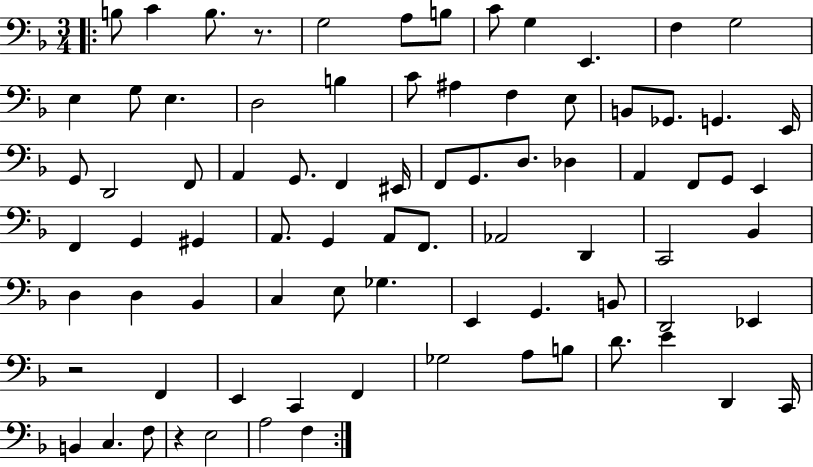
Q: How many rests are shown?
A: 3